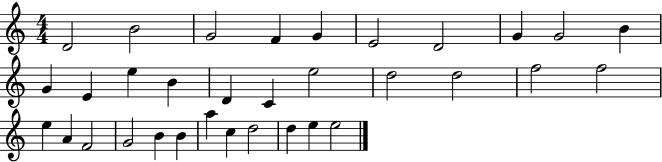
D4/h B4/h G4/h F4/q G4/q E4/h D4/h G4/q G4/h B4/q G4/q E4/q E5/q B4/q D4/q C4/q E5/h D5/h D5/h F5/h F5/h E5/q A4/q F4/h G4/h B4/q B4/q A5/q C5/q D5/h D5/q E5/q E5/h